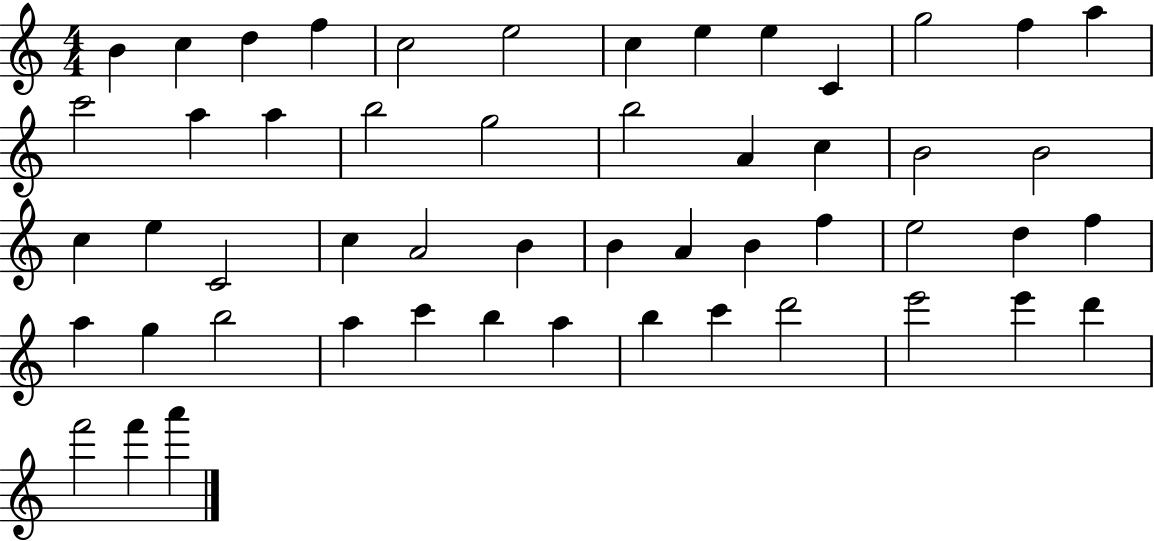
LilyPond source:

{
  \clef treble
  \numericTimeSignature
  \time 4/4
  \key c \major
  b'4 c''4 d''4 f''4 | c''2 e''2 | c''4 e''4 e''4 c'4 | g''2 f''4 a''4 | \break c'''2 a''4 a''4 | b''2 g''2 | b''2 a'4 c''4 | b'2 b'2 | \break c''4 e''4 c'2 | c''4 a'2 b'4 | b'4 a'4 b'4 f''4 | e''2 d''4 f''4 | \break a''4 g''4 b''2 | a''4 c'''4 b''4 a''4 | b''4 c'''4 d'''2 | e'''2 e'''4 d'''4 | \break f'''2 f'''4 a'''4 | \bar "|."
}